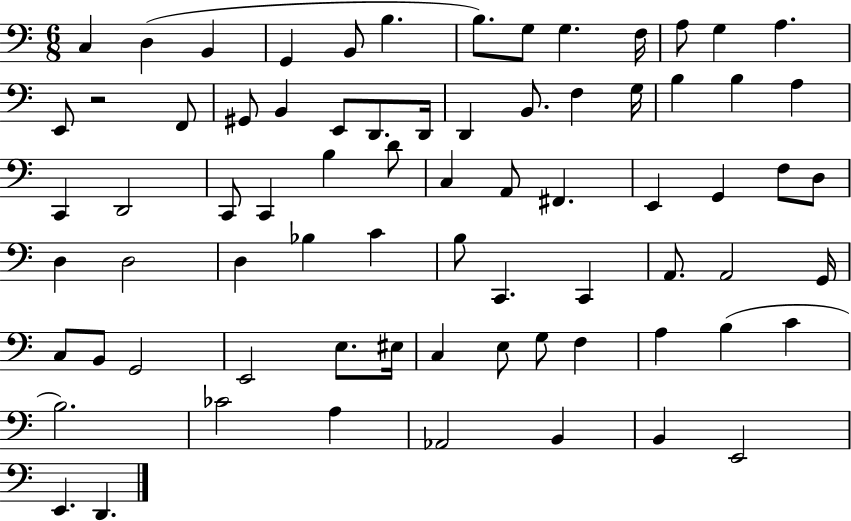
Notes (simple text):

C3/q D3/q B2/q G2/q B2/e B3/q. B3/e. G3/e G3/q. F3/s A3/e G3/q A3/q. E2/e R/h F2/e G#2/e B2/q E2/e D2/e. D2/s D2/q B2/e. F3/q G3/s B3/q B3/q A3/q C2/q D2/h C2/e C2/q B3/q D4/e C3/q A2/e F#2/q. E2/q G2/q F3/e D3/e D3/q D3/h D3/q Bb3/q C4/q B3/e C2/q. C2/q A2/e. A2/h G2/s C3/e B2/e G2/h E2/h E3/e. E#3/s C3/q E3/e G3/e F3/q A3/q B3/q C4/q B3/h. Cb4/h A3/q Ab2/h B2/q B2/q E2/h E2/q. D2/q.